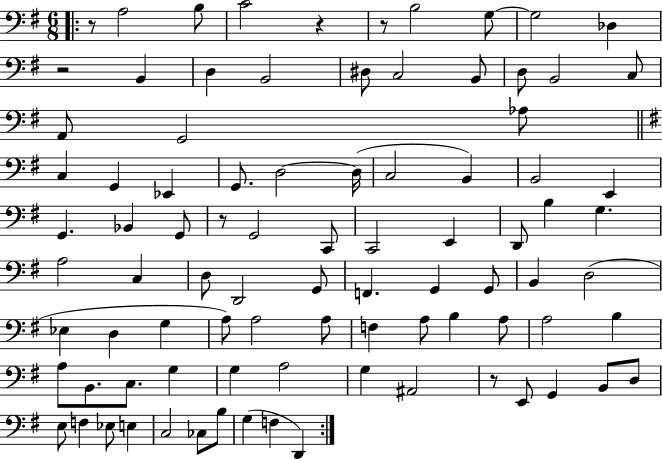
R/e A3/h B3/e C4/h R/q R/e B3/h G3/e G3/h Db3/q R/h B2/q D3/q B2/h D#3/e C3/h B2/e D3/e B2/h C3/e A2/e G2/h Ab3/e C3/q G2/q Eb2/q G2/e. D3/h D3/s C3/h B2/q B2/h E2/q G2/q. Bb2/q G2/e R/e G2/h C2/e C2/h E2/q D2/e B3/q G3/q. A3/h C3/q D3/e D2/h G2/e F2/q. G2/q G2/e B2/q D3/h Eb3/q D3/q G3/q A3/e A3/h A3/e F3/q A3/e B3/q A3/e A3/h B3/q A3/e B2/e. C3/e. G3/q G3/q A3/h G3/q A#2/h R/e E2/e G2/q B2/e D3/e E3/e F3/q Eb3/e E3/q C3/h Cb3/e B3/e G3/q F3/q D2/q